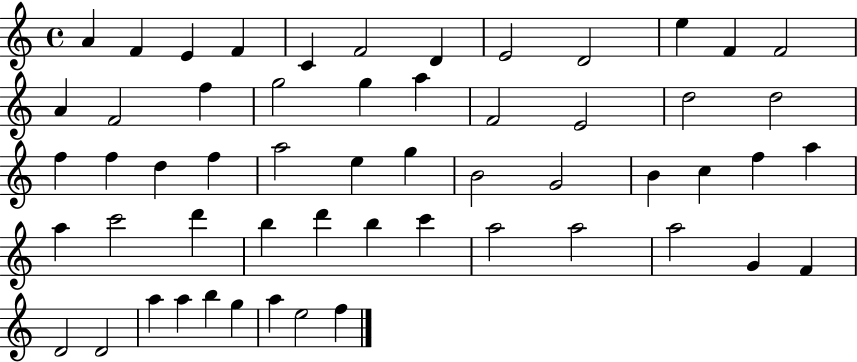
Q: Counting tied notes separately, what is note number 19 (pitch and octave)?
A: F4